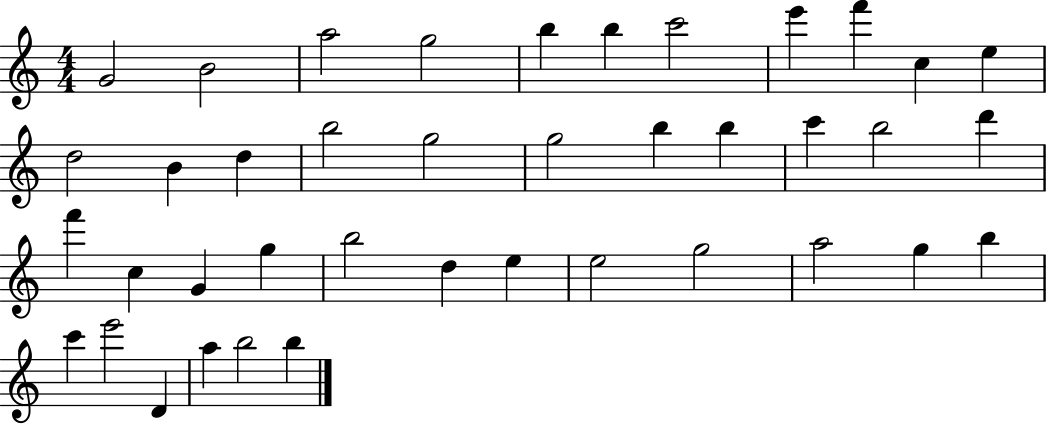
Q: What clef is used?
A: treble